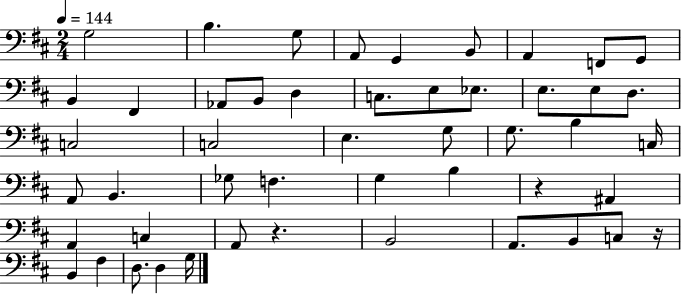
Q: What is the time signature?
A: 2/4